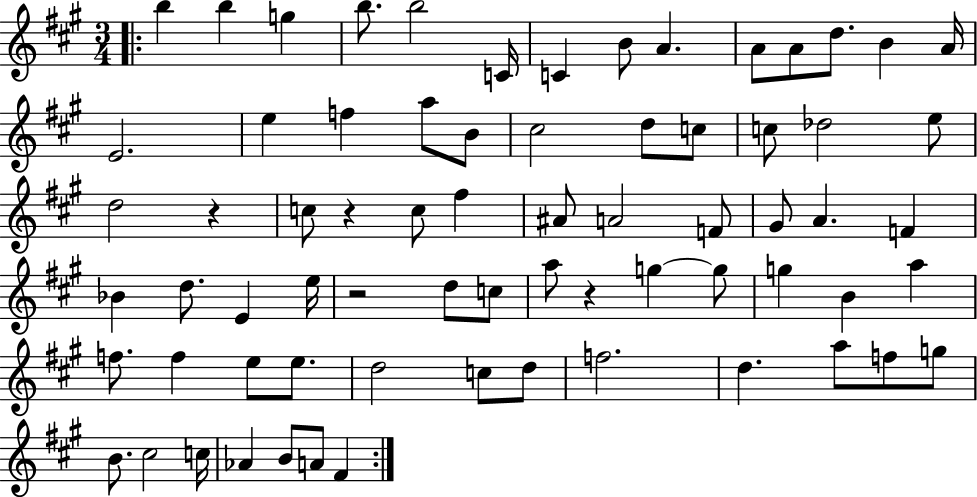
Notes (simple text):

B5/q B5/q G5/q B5/e. B5/h C4/s C4/q B4/e A4/q. A4/e A4/e D5/e. B4/q A4/s E4/h. E5/q F5/q A5/e B4/e C#5/h D5/e C5/e C5/e Db5/h E5/e D5/h R/q C5/e R/q C5/e F#5/q A#4/e A4/h F4/e G#4/e A4/q. F4/q Bb4/q D5/e. E4/q E5/s R/h D5/e C5/e A5/e R/q G5/q G5/e G5/q B4/q A5/q F5/e. F5/q E5/e E5/e. D5/h C5/e D5/e F5/h. D5/q. A5/e F5/e G5/e B4/e. C#5/h C5/s Ab4/q B4/e A4/e F#4/q